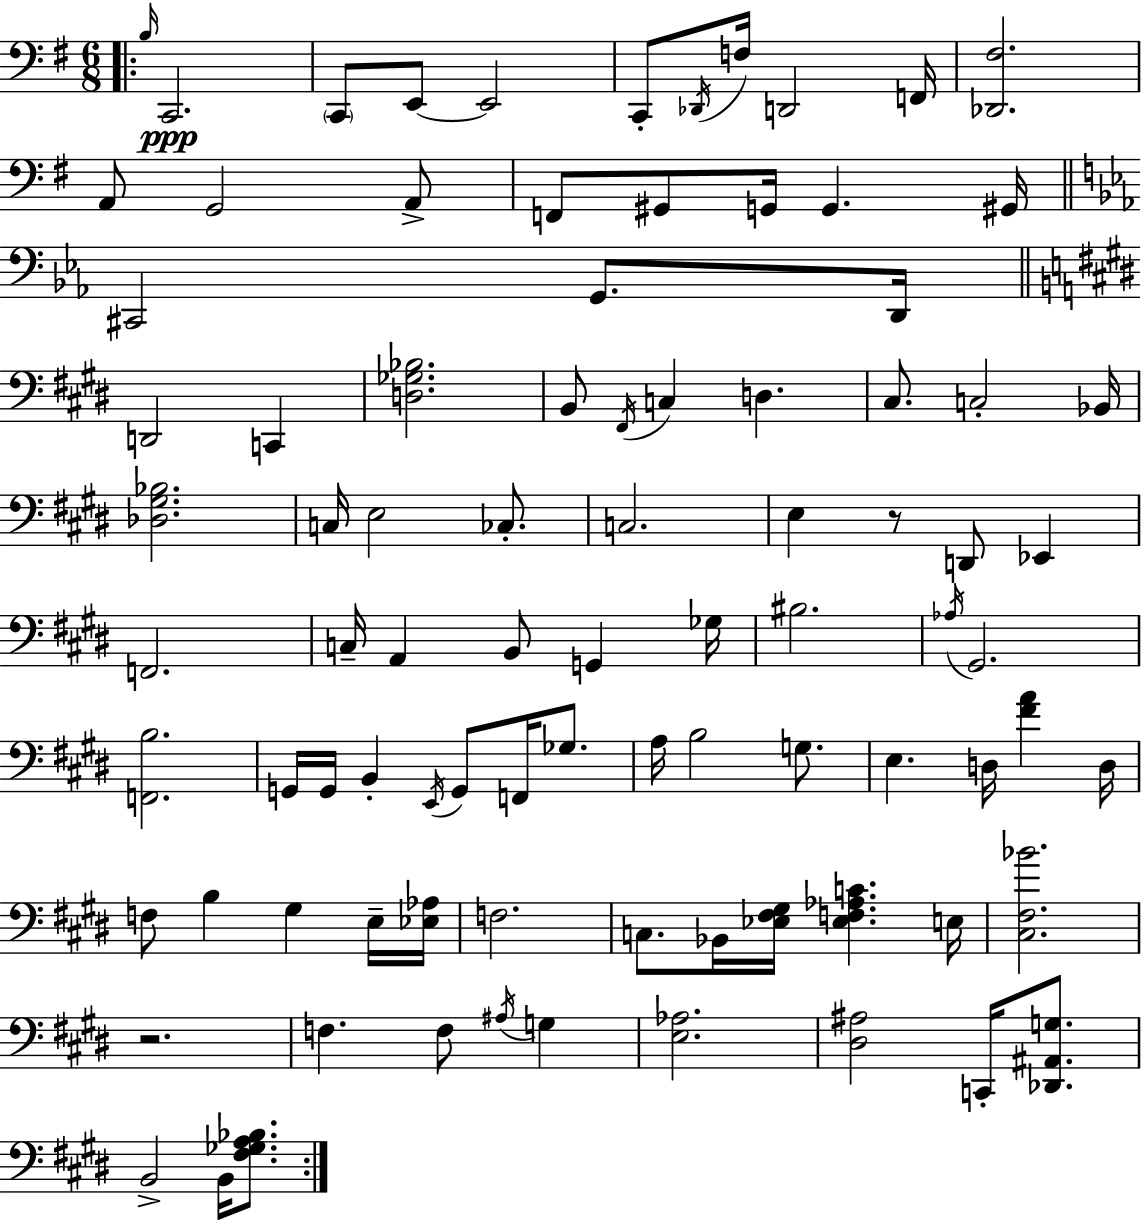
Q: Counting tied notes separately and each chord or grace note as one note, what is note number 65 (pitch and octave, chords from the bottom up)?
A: F3